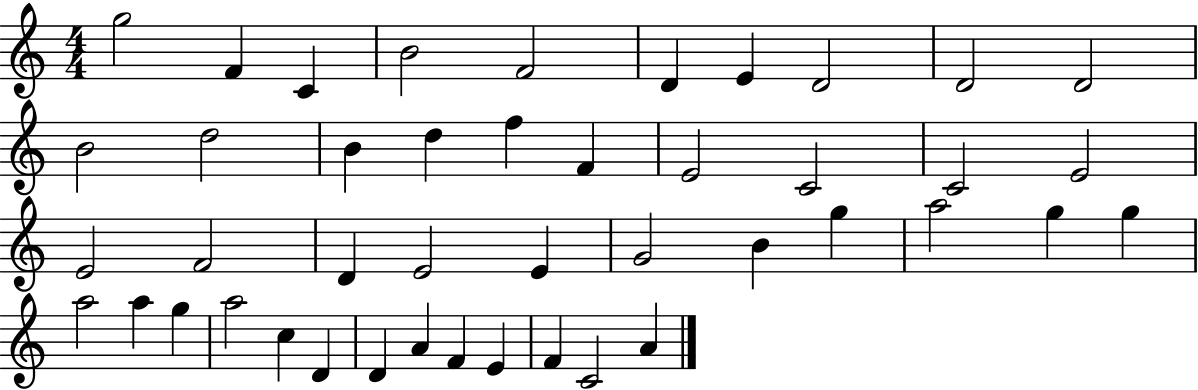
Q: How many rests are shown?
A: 0